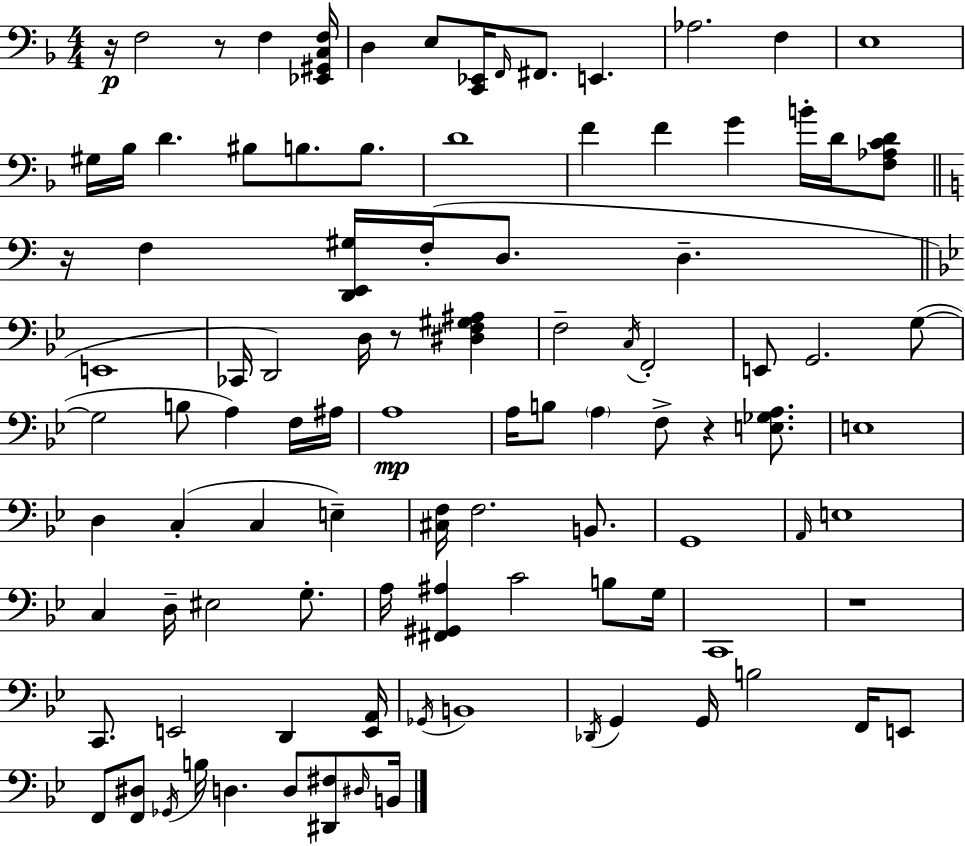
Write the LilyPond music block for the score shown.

{
  \clef bass
  \numericTimeSignature
  \time 4/4
  \key f \major
  r16\p f2 r8 f4 <ees, gis, c f>16 | d4 e8 <c, ees,>16 \grace { f,16 } fis,8. e,4. | aes2. f4 | e1 | \break gis16 bes16 d'4. bis8 b8. b8. | d'1 | f'4 f'4 g'4 b'16-. d'16 <f aes c' d'>8 | \bar "||" \break \key a \minor r16 f4 <d, e, gis>16 f16-.( d8. d4.-- | \bar "||" \break \key g \minor e,1 | ces,16 d,2) d16 r8 <dis f gis ais>4 | f2-- \acciaccatura { c16 } f,2-. | e,8 g,2. g8~( | \break g2 b8 a4) f16 ais16 | a1\mp | a16 b8 \parenthesize a4 f8-> r4 <e ges a>8. | e1 | \break d4 c4-.( c4 e4--) | <cis f>16 f2. b,8. | g,1 | \grace { a,16 } e1 | \break c4 d16-- eis2 g8.-. | a16 <fis, gis, ais>4 c'2 b8 g16 | c,1 | r1 | \break c,8. e,2 d,4 <e, a,>16 | \acciaccatura { ges,16 } b,1 | \acciaccatura { des,16 } g,4 g,16 b2 f,16 e,8 | f,8 <f, dis>8 \acciaccatura { ges,16 } b16 d4. d8 <dis, fis>8 \grace { dis16 } b,16 | \break \bar "|."
}